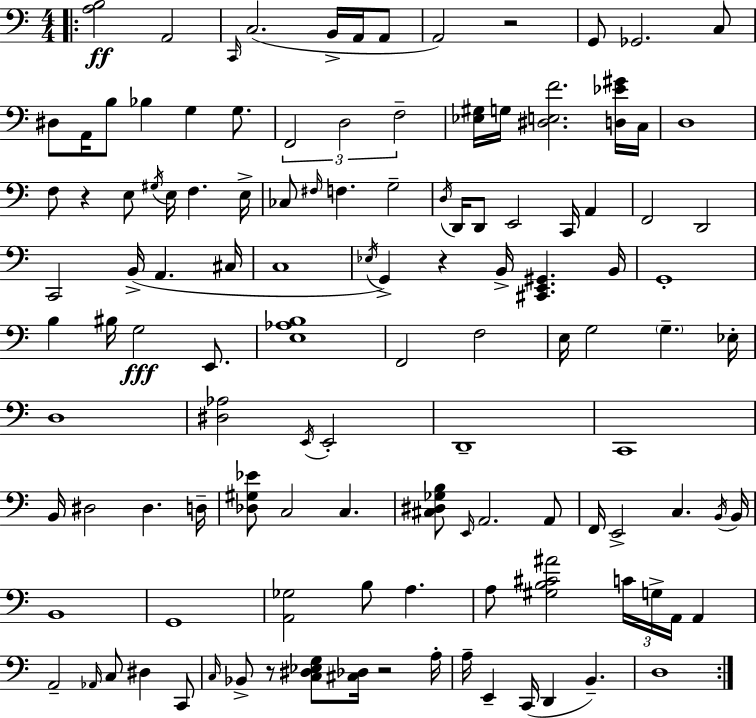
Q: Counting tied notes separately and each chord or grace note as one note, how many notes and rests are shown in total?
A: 120